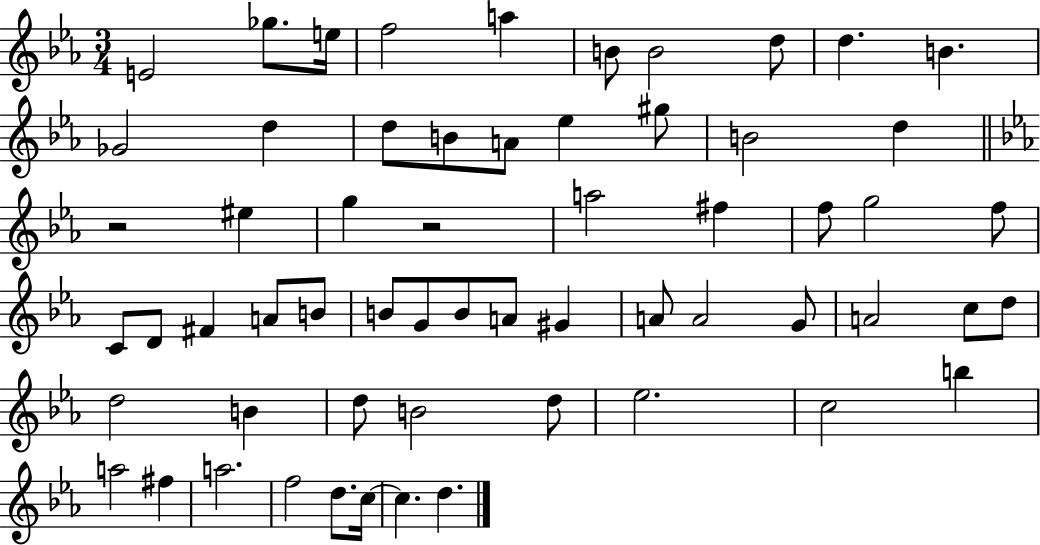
X:1
T:
M:3/4
L:1/8
K:Eb
=E4 _g3/2 =e/2 | f4 =a2 | =B =B4 d | d3 =B3 |
_G4 d2 | d =B =A e2 ^g | =B4 d2 ||
K:Cm
z4 ^e2 | g2 z4 | =a4 ^f2 | f g4 f |
C D ^F2 =A =B | =B G =B =A ^G2 | =A =A4 G | =A4 c d |
d4 =B2 | d =B4 d | e6 | c4 =b2 |
=a4 ^f2 | =a6 | f4 d3/2 c/2- | c3 d3 |]